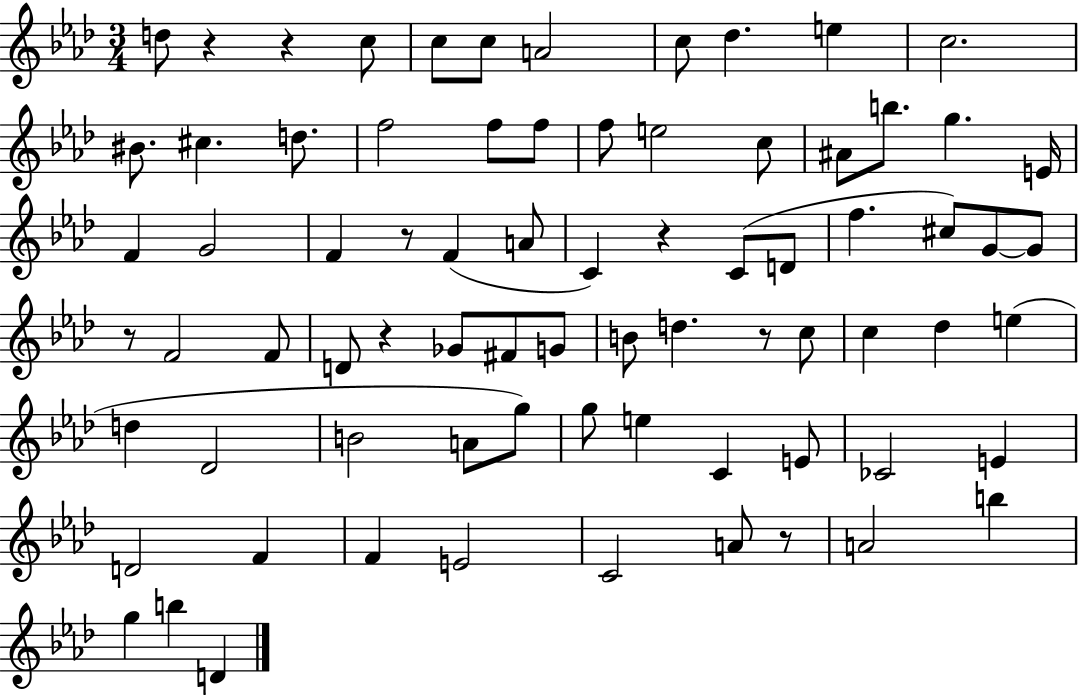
X:1
T:
M:3/4
L:1/8
K:Ab
=d z2 z2 c | c c =A4 | c d3 =e2 | c6 |
^B3/2 ^c3 =d3/2 | f4 f f | f =e4 c | ^A =b3/2 g3 =E/2 |
F2 G4 | F2 z (F2 =A | C2) z2 (C =D | f3 ^c) G- G |
z F4 F | =D z2 _G ^F =G | =B =d3 z c | c2 d2 (=e2 |
=d2 _D4 | =B4 =A g) | g =e2 C2 =E | _C4 =E2 |
=D4 F2 | F2 =E4 | C4 =A z | =A4 =b2 |
g2 =b2 =D2 |]